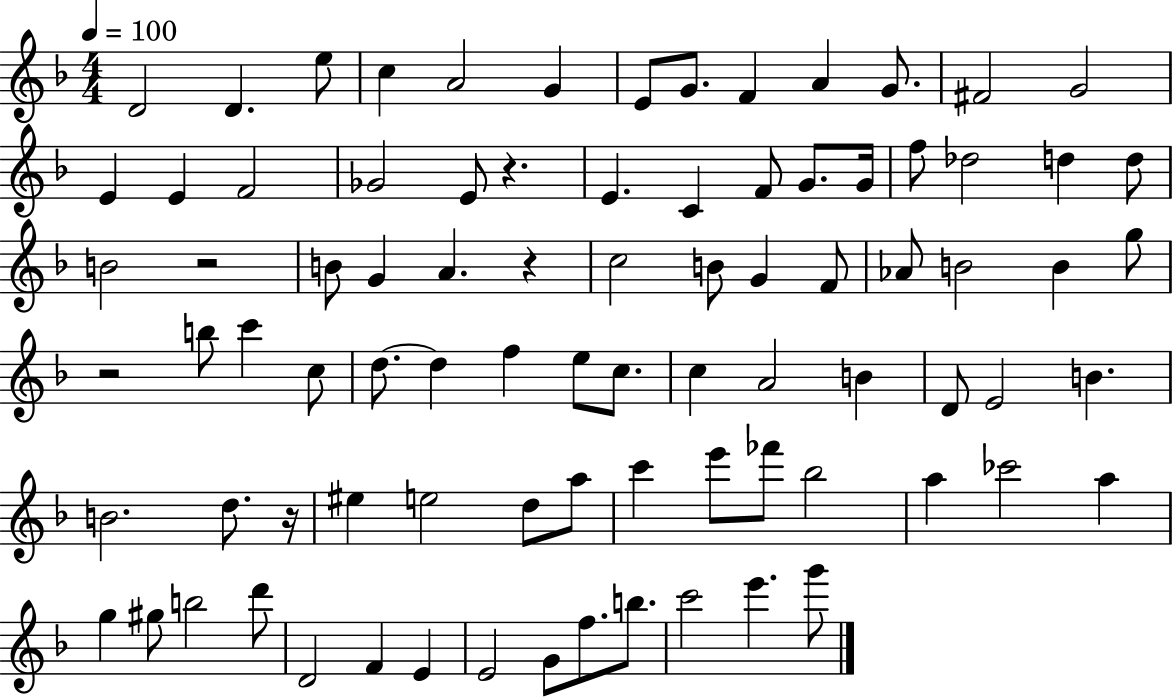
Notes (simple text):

D4/h D4/q. E5/e C5/q A4/h G4/q E4/e G4/e. F4/q A4/q G4/e. F#4/h G4/h E4/q E4/q F4/h Gb4/h E4/e R/q. E4/q. C4/q F4/e G4/e. G4/s F5/e Db5/h D5/q D5/e B4/h R/h B4/e G4/q A4/q. R/q C5/h B4/e G4/q F4/e Ab4/e B4/h B4/q G5/e R/h B5/e C6/q C5/e D5/e. D5/q F5/q E5/e C5/e. C5/q A4/h B4/q D4/e E4/h B4/q. B4/h. D5/e. R/s E#5/q E5/h D5/e A5/e C6/q E6/e Fb6/e Bb5/h A5/q Cb6/h A5/q G5/q G#5/e B5/h D6/e D4/h F4/q E4/q E4/h G4/e F5/e. B5/e. C6/h E6/q. G6/e